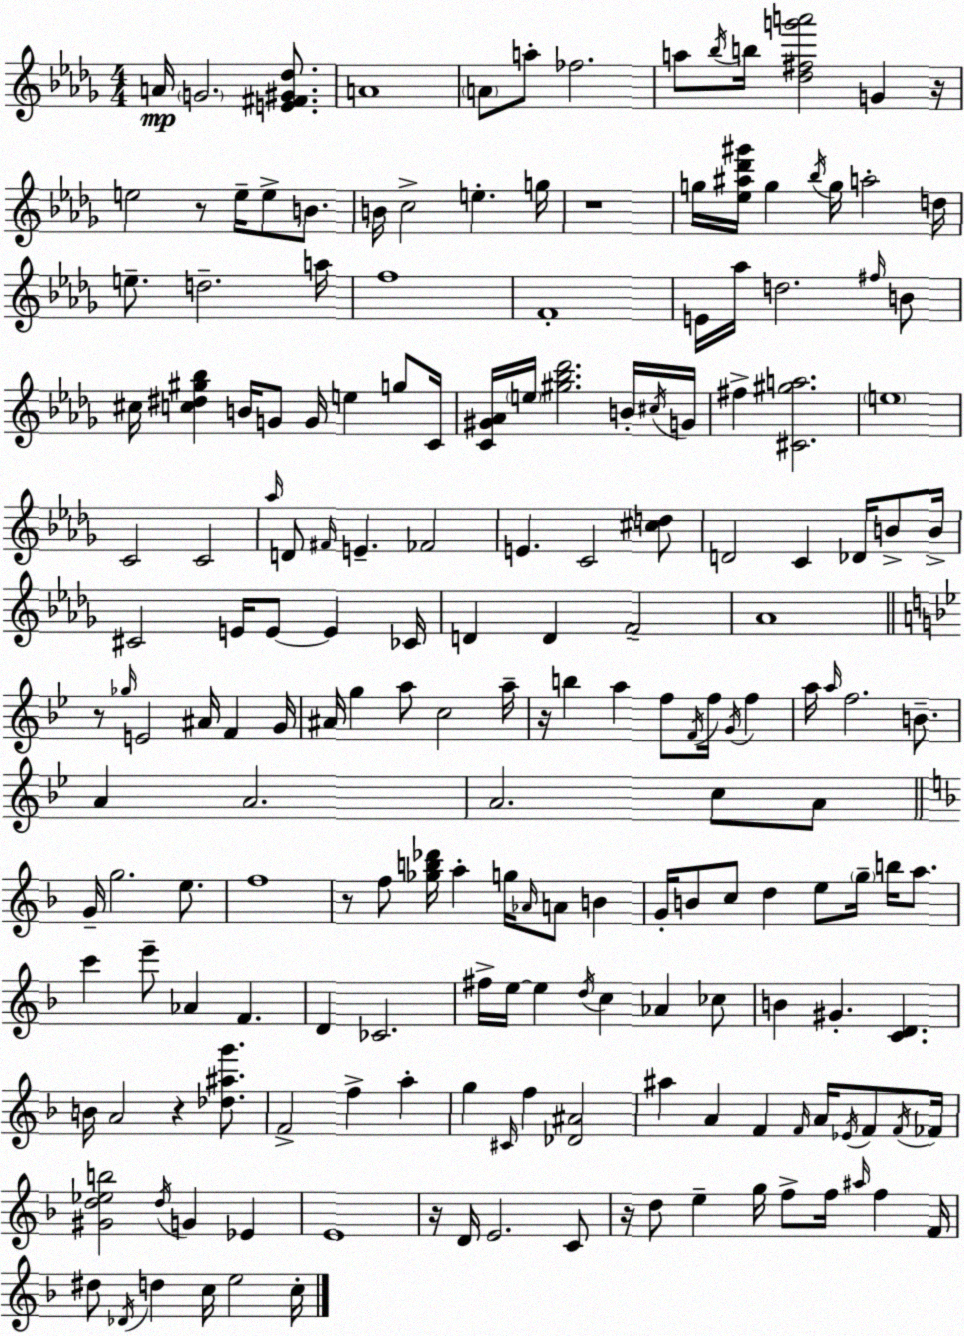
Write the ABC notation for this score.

X:1
T:
M:4/4
L:1/8
K:Bbm
!mp!=A/2 =G6 [=E^F^Gd]3/2 | =A8 | =A .=a _f6 | =a {/b/2} =b/2 [d^f=g'=a']4 =G2 z/2 |
=e4 z !tenuto!=e/2 !accent!=e =B3/2 | =B/2 !accent!c4 .=e3 =g/2 | z8 | =g/2 [e^ad'^g']/2 =g2 {/b/2} =g/2 .=a4 =d/2 |
!tenuto!=e3/2 !tenuto!=d6 =a/2 | f8 | .F8 | =E/2 a/2 =d6 {^f/2} =B |
^c/2 [=c^d^gb]2 =B/2 =G =G/2 =e2 =g =C/2 | [C^GA]/2 =e/2 [^gbd']6 .=B/2 {/^c/2} =G/2 | !accent!^f2 [^C^g=a]6 | =e8 |
C4 C4 | {a/2} =D {^F/2} !tenuto!=E3 _F4 | =E3 C4 [^c=d] | =D4 C2 _D/2 !accent!=B !accent!=B/2 |
^C4 =E/2 =E- =E2 _C/2 | =D2 =D2 !tenuto!F4 | A8 ||
K:Bb
z {_g/2} =E4 ^A/2 F2 =G/2 | ^A/2 g2 =a c4 !tenuto!=a/2 | z/2 =b2 a2 f {/F/2} f/2 {/G/2} f2 | a/2 {a/2} f6 !tenuto!=B3/2 |
A2 A6 | A6 c A ||
K:F
!tenuto!G/2 g6 e3/2 | f8 | z f [_g=b_d']/2 .a2 =g/2 {_A/2} =A =B2 | .G/2 =B c d2 e !tenuto!g/2 =b/2 a3/2 |
c'2 !tenuto!e' _A2 F3 | D2 _C6 | !accent!^f/2 e/2- e2 {/d/2} c2 _A2 _c | =B2 .^G3 [CD]3 |
=B/2 A4 z2 [_d^ag']3/2 | !accent!F4 !accent!f2 .a2 | g2 {^C/2} f2 [_D^A]4 | ^a2 =A2 F2 {F/2} =A/2 {/_E/2} F {/F/2} _F/2 |
[^Gd_e=b]4 {/d/2} =G2 _E2 | E8 | z/2 D/2 E6 C | z/2 d !tenuto!e2 g/2 !accent!f f/2 {^a/2} f2 F/2 |
^d {/_D/2} =d2 c/2 e4 .c/2 |]